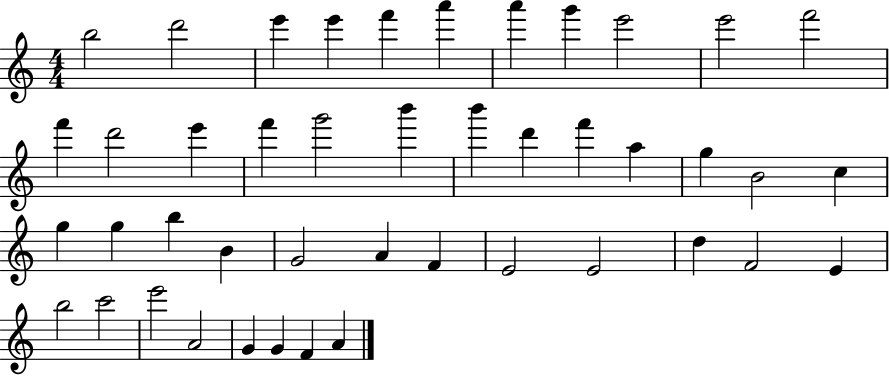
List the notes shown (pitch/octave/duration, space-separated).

B5/h D6/h E6/q E6/q F6/q A6/q A6/q G6/q E6/h E6/h F6/h F6/q D6/h E6/q F6/q G6/h B6/q B6/q D6/q F6/q A5/q G5/q B4/h C5/q G5/q G5/q B5/q B4/q G4/h A4/q F4/q E4/h E4/h D5/q F4/h E4/q B5/h C6/h E6/h A4/h G4/q G4/q F4/q A4/q